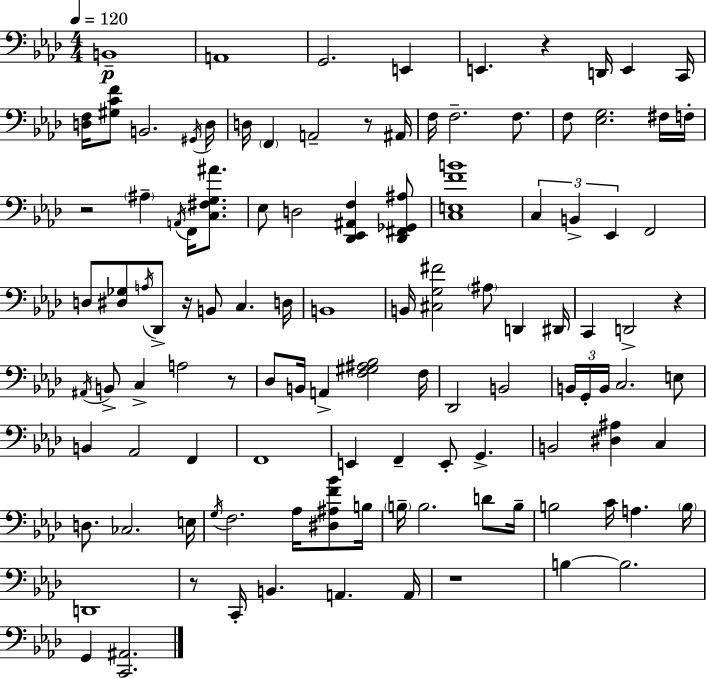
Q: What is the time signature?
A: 4/4